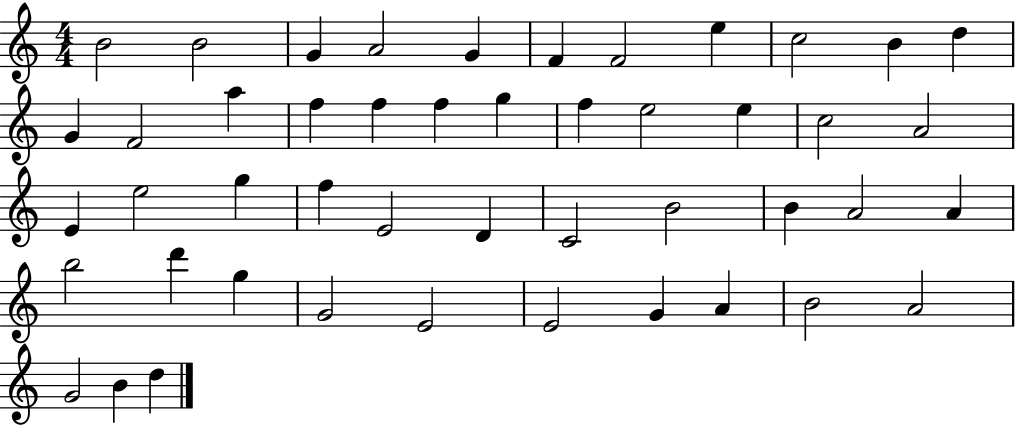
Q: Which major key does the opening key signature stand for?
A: C major